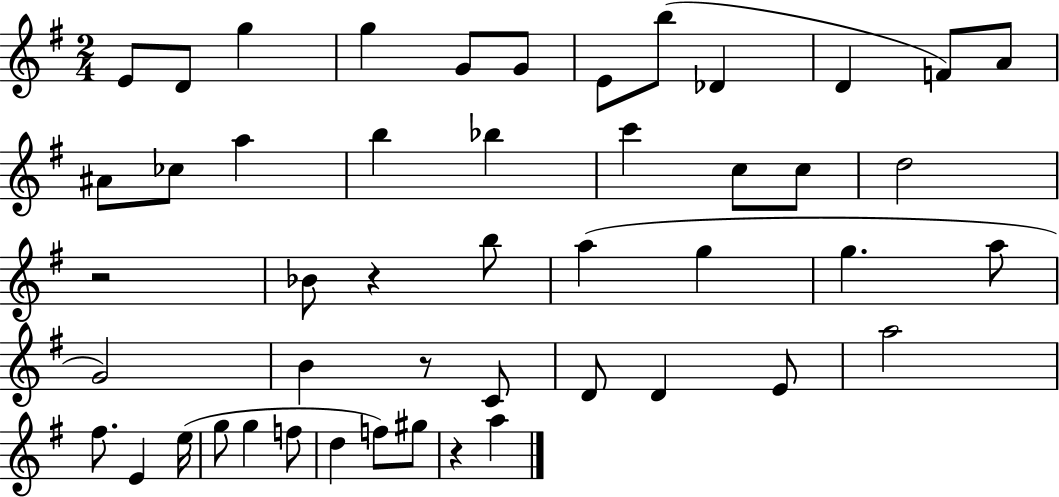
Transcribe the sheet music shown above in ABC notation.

X:1
T:
M:2/4
L:1/8
K:G
E D g2 | g2 G G | E (b _D2 | D2 =F) A |
^A _c =a2 | b2 _b2 | c'2 c c | d4 |
z4 | _B z2 =b | (a2 g2 | g3 a |
G4) | B2 z C | D D2 E | a4 |
f3/2 E2 (e/2 | g g2 =f | d2 =f) ^g | z2 a2 |]